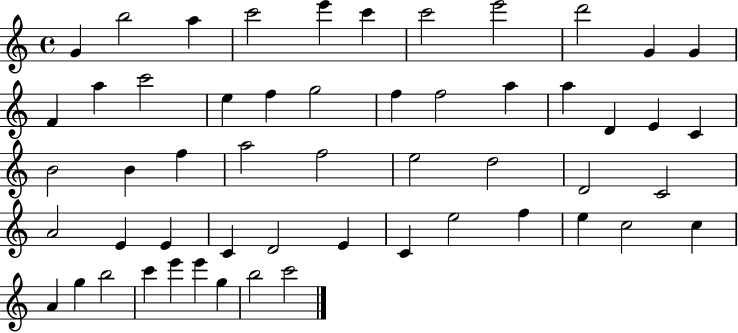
G4/q B5/h A5/q C6/h E6/q C6/q C6/h E6/h D6/h G4/q G4/q F4/q A5/q C6/h E5/q F5/q G5/h F5/q F5/h A5/q A5/q D4/q E4/q C4/q B4/h B4/q F5/q A5/h F5/h E5/h D5/h D4/h C4/h A4/h E4/q E4/q C4/q D4/h E4/q C4/q E5/h F5/q E5/q C5/h C5/q A4/q G5/q B5/h C6/q E6/q E6/q G5/q B5/h C6/h